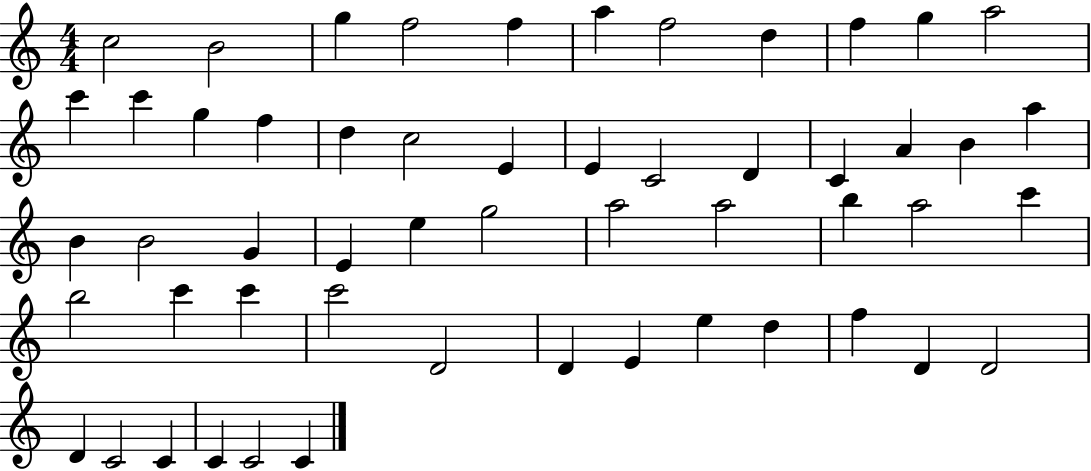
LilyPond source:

{
  \clef treble
  \numericTimeSignature
  \time 4/4
  \key c \major
  c''2 b'2 | g''4 f''2 f''4 | a''4 f''2 d''4 | f''4 g''4 a''2 | \break c'''4 c'''4 g''4 f''4 | d''4 c''2 e'4 | e'4 c'2 d'4 | c'4 a'4 b'4 a''4 | \break b'4 b'2 g'4 | e'4 e''4 g''2 | a''2 a''2 | b''4 a''2 c'''4 | \break b''2 c'''4 c'''4 | c'''2 d'2 | d'4 e'4 e''4 d''4 | f''4 d'4 d'2 | \break d'4 c'2 c'4 | c'4 c'2 c'4 | \bar "|."
}